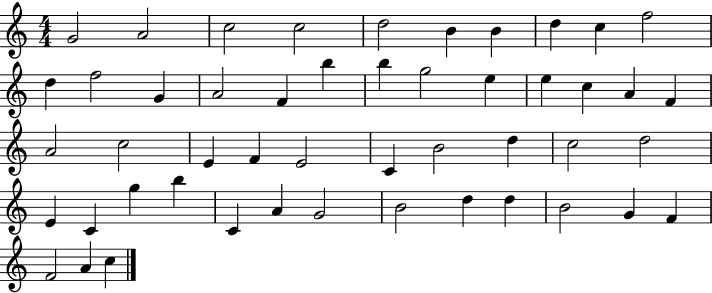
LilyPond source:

{
  \clef treble
  \numericTimeSignature
  \time 4/4
  \key c \major
  g'2 a'2 | c''2 c''2 | d''2 b'4 b'4 | d''4 c''4 f''2 | \break d''4 f''2 g'4 | a'2 f'4 b''4 | b''4 g''2 e''4 | e''4 c''4 a'4 f'4 | \break a'2 c''2 | e'4 f'4 e'2 | c'4 b'2 d''4 | c''2 d''2 | \break e'4 c'4 g''4 b''4 | c'4 a'4 g'2 | b'2 d''4 d''4 | b'2 g'4 f'4 | \break f'2 a'4 c''4 | \bar "|."
}